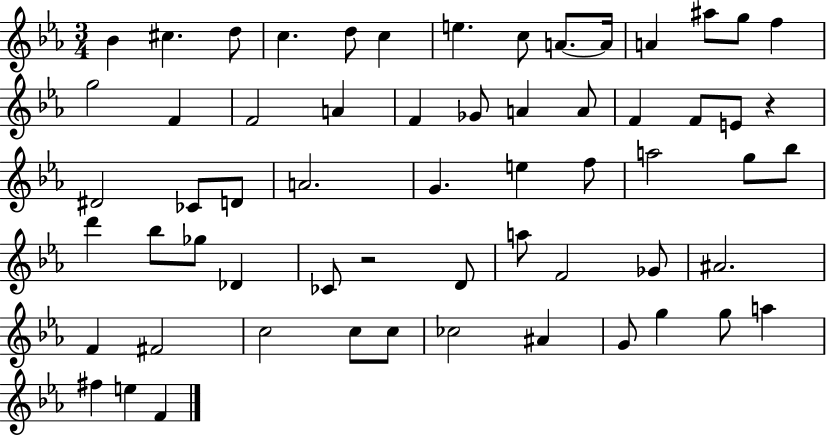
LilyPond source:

{
  \clef treble
  \numericTimeSignature
  \time 3/4
  \key ees \major
  bes'4 cis''4. d''8 | c''4. d''8 c''4 | e''4. c''8 a'8.~ a'16 | a'4 ais''8 g''8 f''4 | \break g''2 f'4 | f'2 a'4 | f'4 ges'8 a'4 a'8 | f'4 f'8 e'8 r4 | \break dis'2 ces'8 d'8 | a'2. | g'4. e''4 f''8 | a''2 g''8 bes''8 | \break d'''4 bes''8 ges''8 des'4 | ces'8 r2 d'8 | a''8 f'2 ges'8 | ais'2. | \break f'4 fis'2 | c''2 c''8 c''8 | ces''2 ais'4 | g'8 g''4 g''8 a''4 | \break fis''4 e''4 f'4 | \bar "|."
}